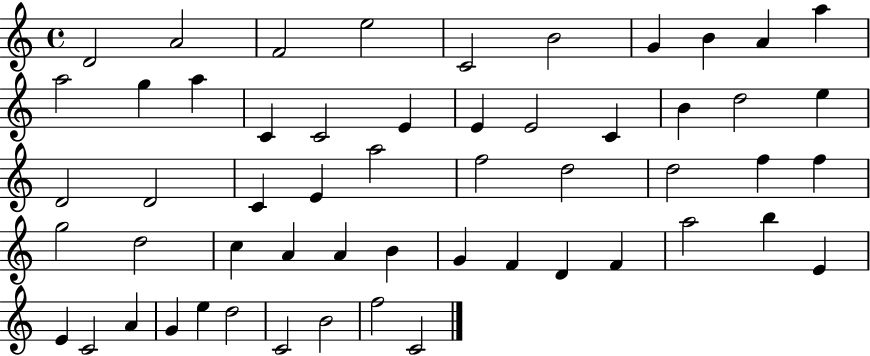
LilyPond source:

{
  \clef treble
  \time 4/4
  \defaultTimeSignature
  \key c \major
  d'2 a'2 | f'2 e''2 | c'2 b'2 | g'4 b'4 a'4 a''4 | \break a''2 g''4 a''4 | c'4 c'2 e'4 | e'4 e'2 c'4 | b'4 d''2 e''4 | \break d'2 d'2 | c'4 e'4 a''2 | f''2 d''2 | d''2 f''4 f''4 | \break g''2 d''2 | c''4 a'4 a'4 b'4 | g'4 f'4 d'4 f'4 | a''2 b''4 e'4 | \break e'4 c'2 a'4 | g'4 e''4 d''2 | c'2 b'2 | f''2 c'2 | \break \bar "|."
}